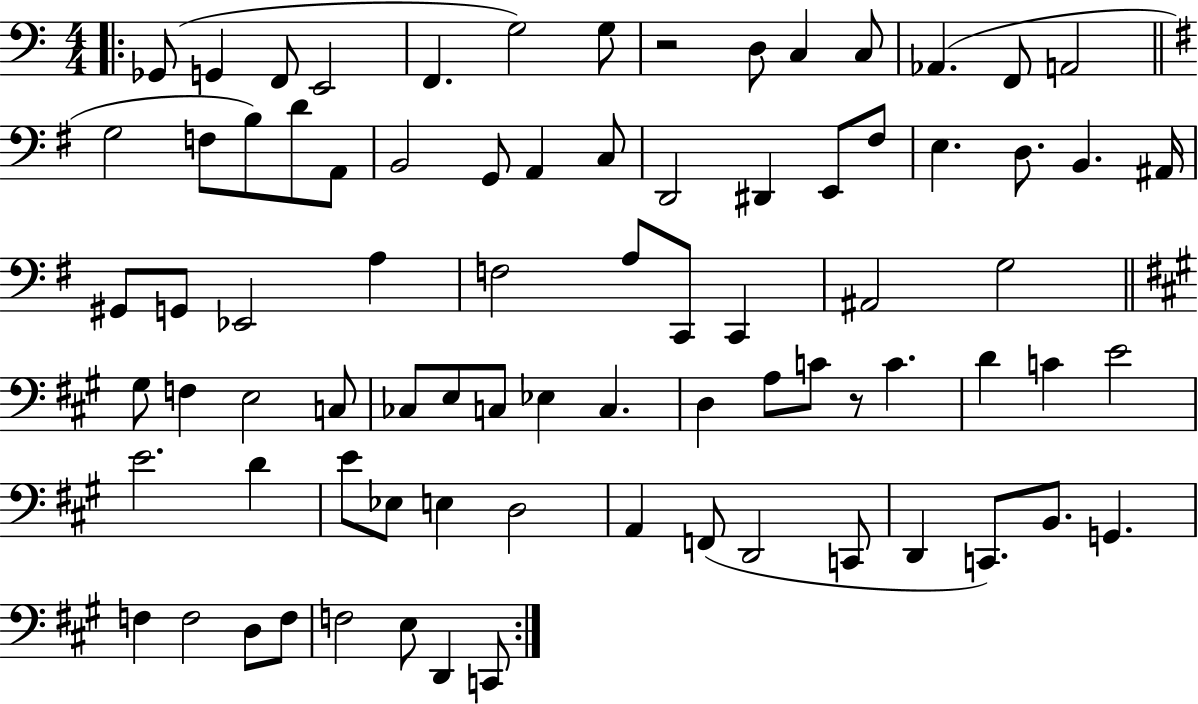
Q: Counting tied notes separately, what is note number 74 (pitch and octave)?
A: F3